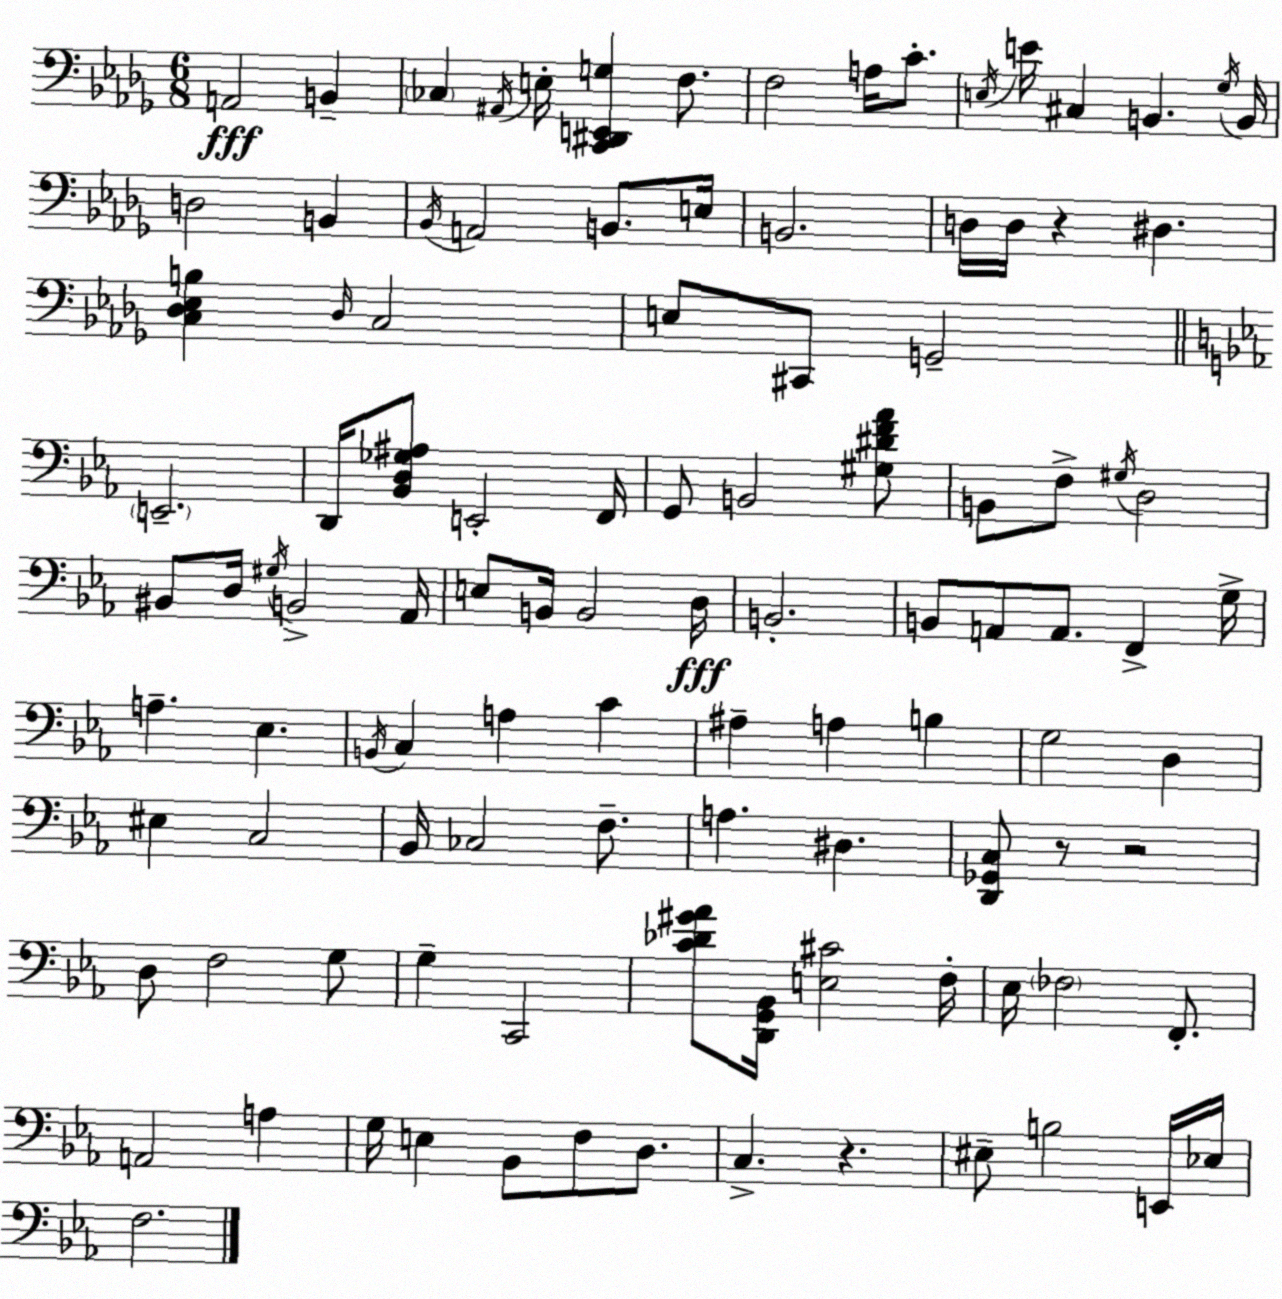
X:1
T:
M:6/8
L:1/8
K:Bbm clef=bass
!fff!=A,,4 !tenuto!=B,,2 | _C,2 {/^A,,/2} .=E,/2 [=C,,^D,,=E,,=G,]2 F,3/2 | F,4 =A,/2 .C3/2 | {/=E,/2} =E/2 ^C,2 =B,,3 {/G,/2} =B,,/2 |
=D,4 =B,,2 | {/B,,/2} =A,,4 =B,,3/2 =E,/2 | =B,,6 | =D,/2 =D,/2 z2 ^D,3 |
[C,D,E,=B,]2 {D,/2} C,4 | =E, ^C,, !tenuto!=G,,4 ||
K:Cm clef=bass
!tenuto!=E,,6 | D,,/2 [B,,D,_G,^A,] .=E,,4 F,,/2 | G,, =B,,4 [^G,^DFA] | =B,, !accent!F, {/^G,/2} D,4 |
^B,, D,/2 {/^G,/2} !accent!=B,,4 A,,/2 | =E, =B,,/2 =B,,4 !fff!D,/2 | .=B,,6 | =B,, =A,, =A,,3/2 !accent!F,,2 !accent!G,/2 |
!tenuto!=A,3 E,3 | {/=B,,/2} C,2 =A,2 C2 | !tenuto!^A,2 =A,2 =B,2 | G,4 D,2 |
^E,2 C,4 | B,,/2 _C,4 !tenuto!F,3/2 | =A,3 ^D,3 | [D,,_G,,C,] z z4 |
D, F,4 G, | !tenuto!G,2 C,,4 | [C_D^GA] [=D,,=G,,B,,]/2 [=E,^C]4 .F,/2 | E,/2 _F,4 .=F,,3/2 |
=A,,4 =A,2 | G,/2 =E,2 B,, F, D,3/2 | !accent!C,3 z3 | !tenuto!^E, =B,4 =E,,/2 _E,/2 |
F,6 |]